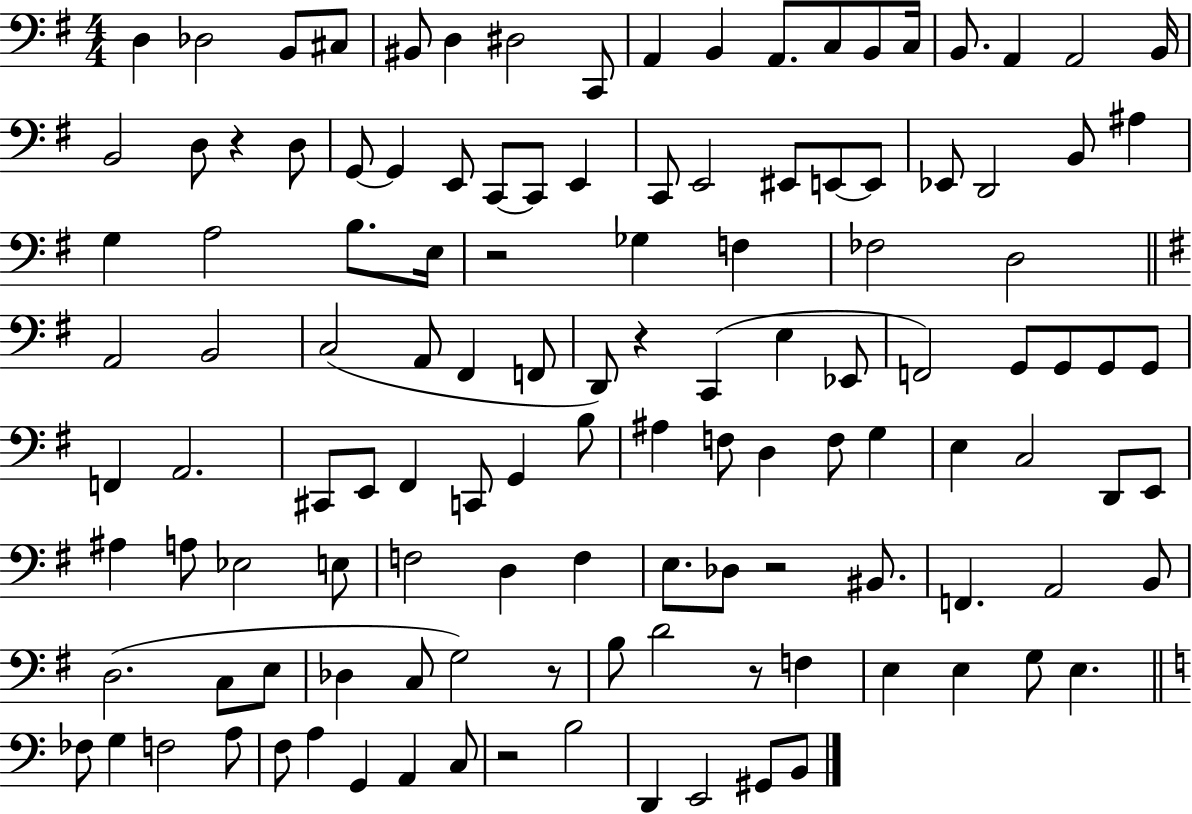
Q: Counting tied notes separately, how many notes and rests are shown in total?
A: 123